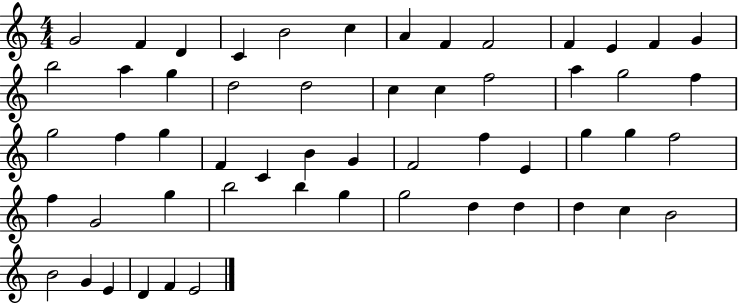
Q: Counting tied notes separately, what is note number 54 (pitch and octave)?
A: F4